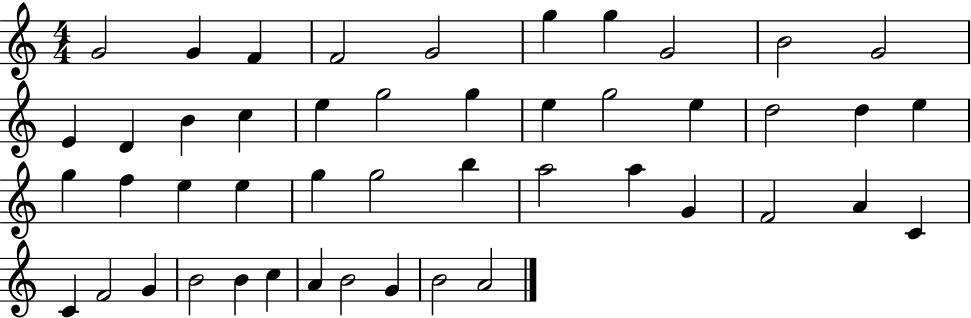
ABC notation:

X:1
T:
M:4/4
L:1/8
K:C
G4 G2 F2 | F4 G4 | g2 g2 G4 | B4 G4 |
E2 D2 B2 c2 | e2 g4 g2 | e2 g4 e2 | d4 d2 e2 |
g2 f2 e2 e2 | g2 g4 b2 | a4 a2 G2 | F4 A2 C2 |
C2 F4 G2 | B4 B2 c2 | A2 B4 G2 | B4 A4 |]